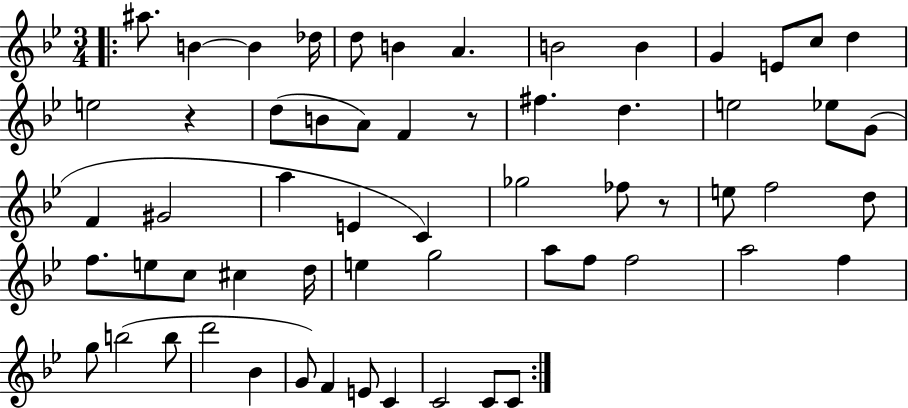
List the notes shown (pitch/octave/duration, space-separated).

A#5/e. B4/q B4/q Db5/s D5/e B4/q A4/q. B4/h B4/q G4/q E4/e C5/e D5/q E5/h R/q D5/e B4/e A4/e F4/q R/e F#5/q. D5/q. E5/h Eb5/e G4/e F4/q G#4/h A5/q E4/q C4/q Gb5/h Fb5/e R/e E5/e F5/h D5/e F5/e. E5/e C5/e C#5/q D5/s E5/q G5/h A5/e F5/e F5/h A5/h F5/q G5/e B5/h B5/e D6/h Bb4/q G4/e F4/q E4/e C4/q C4/h C4/e C4/e